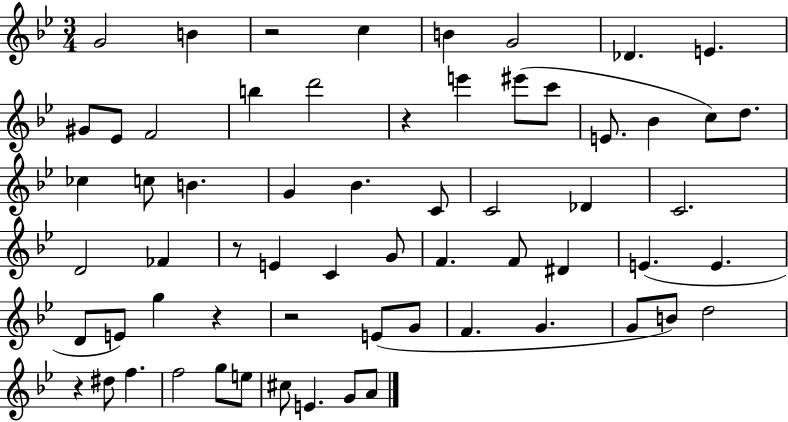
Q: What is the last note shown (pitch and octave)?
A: A4